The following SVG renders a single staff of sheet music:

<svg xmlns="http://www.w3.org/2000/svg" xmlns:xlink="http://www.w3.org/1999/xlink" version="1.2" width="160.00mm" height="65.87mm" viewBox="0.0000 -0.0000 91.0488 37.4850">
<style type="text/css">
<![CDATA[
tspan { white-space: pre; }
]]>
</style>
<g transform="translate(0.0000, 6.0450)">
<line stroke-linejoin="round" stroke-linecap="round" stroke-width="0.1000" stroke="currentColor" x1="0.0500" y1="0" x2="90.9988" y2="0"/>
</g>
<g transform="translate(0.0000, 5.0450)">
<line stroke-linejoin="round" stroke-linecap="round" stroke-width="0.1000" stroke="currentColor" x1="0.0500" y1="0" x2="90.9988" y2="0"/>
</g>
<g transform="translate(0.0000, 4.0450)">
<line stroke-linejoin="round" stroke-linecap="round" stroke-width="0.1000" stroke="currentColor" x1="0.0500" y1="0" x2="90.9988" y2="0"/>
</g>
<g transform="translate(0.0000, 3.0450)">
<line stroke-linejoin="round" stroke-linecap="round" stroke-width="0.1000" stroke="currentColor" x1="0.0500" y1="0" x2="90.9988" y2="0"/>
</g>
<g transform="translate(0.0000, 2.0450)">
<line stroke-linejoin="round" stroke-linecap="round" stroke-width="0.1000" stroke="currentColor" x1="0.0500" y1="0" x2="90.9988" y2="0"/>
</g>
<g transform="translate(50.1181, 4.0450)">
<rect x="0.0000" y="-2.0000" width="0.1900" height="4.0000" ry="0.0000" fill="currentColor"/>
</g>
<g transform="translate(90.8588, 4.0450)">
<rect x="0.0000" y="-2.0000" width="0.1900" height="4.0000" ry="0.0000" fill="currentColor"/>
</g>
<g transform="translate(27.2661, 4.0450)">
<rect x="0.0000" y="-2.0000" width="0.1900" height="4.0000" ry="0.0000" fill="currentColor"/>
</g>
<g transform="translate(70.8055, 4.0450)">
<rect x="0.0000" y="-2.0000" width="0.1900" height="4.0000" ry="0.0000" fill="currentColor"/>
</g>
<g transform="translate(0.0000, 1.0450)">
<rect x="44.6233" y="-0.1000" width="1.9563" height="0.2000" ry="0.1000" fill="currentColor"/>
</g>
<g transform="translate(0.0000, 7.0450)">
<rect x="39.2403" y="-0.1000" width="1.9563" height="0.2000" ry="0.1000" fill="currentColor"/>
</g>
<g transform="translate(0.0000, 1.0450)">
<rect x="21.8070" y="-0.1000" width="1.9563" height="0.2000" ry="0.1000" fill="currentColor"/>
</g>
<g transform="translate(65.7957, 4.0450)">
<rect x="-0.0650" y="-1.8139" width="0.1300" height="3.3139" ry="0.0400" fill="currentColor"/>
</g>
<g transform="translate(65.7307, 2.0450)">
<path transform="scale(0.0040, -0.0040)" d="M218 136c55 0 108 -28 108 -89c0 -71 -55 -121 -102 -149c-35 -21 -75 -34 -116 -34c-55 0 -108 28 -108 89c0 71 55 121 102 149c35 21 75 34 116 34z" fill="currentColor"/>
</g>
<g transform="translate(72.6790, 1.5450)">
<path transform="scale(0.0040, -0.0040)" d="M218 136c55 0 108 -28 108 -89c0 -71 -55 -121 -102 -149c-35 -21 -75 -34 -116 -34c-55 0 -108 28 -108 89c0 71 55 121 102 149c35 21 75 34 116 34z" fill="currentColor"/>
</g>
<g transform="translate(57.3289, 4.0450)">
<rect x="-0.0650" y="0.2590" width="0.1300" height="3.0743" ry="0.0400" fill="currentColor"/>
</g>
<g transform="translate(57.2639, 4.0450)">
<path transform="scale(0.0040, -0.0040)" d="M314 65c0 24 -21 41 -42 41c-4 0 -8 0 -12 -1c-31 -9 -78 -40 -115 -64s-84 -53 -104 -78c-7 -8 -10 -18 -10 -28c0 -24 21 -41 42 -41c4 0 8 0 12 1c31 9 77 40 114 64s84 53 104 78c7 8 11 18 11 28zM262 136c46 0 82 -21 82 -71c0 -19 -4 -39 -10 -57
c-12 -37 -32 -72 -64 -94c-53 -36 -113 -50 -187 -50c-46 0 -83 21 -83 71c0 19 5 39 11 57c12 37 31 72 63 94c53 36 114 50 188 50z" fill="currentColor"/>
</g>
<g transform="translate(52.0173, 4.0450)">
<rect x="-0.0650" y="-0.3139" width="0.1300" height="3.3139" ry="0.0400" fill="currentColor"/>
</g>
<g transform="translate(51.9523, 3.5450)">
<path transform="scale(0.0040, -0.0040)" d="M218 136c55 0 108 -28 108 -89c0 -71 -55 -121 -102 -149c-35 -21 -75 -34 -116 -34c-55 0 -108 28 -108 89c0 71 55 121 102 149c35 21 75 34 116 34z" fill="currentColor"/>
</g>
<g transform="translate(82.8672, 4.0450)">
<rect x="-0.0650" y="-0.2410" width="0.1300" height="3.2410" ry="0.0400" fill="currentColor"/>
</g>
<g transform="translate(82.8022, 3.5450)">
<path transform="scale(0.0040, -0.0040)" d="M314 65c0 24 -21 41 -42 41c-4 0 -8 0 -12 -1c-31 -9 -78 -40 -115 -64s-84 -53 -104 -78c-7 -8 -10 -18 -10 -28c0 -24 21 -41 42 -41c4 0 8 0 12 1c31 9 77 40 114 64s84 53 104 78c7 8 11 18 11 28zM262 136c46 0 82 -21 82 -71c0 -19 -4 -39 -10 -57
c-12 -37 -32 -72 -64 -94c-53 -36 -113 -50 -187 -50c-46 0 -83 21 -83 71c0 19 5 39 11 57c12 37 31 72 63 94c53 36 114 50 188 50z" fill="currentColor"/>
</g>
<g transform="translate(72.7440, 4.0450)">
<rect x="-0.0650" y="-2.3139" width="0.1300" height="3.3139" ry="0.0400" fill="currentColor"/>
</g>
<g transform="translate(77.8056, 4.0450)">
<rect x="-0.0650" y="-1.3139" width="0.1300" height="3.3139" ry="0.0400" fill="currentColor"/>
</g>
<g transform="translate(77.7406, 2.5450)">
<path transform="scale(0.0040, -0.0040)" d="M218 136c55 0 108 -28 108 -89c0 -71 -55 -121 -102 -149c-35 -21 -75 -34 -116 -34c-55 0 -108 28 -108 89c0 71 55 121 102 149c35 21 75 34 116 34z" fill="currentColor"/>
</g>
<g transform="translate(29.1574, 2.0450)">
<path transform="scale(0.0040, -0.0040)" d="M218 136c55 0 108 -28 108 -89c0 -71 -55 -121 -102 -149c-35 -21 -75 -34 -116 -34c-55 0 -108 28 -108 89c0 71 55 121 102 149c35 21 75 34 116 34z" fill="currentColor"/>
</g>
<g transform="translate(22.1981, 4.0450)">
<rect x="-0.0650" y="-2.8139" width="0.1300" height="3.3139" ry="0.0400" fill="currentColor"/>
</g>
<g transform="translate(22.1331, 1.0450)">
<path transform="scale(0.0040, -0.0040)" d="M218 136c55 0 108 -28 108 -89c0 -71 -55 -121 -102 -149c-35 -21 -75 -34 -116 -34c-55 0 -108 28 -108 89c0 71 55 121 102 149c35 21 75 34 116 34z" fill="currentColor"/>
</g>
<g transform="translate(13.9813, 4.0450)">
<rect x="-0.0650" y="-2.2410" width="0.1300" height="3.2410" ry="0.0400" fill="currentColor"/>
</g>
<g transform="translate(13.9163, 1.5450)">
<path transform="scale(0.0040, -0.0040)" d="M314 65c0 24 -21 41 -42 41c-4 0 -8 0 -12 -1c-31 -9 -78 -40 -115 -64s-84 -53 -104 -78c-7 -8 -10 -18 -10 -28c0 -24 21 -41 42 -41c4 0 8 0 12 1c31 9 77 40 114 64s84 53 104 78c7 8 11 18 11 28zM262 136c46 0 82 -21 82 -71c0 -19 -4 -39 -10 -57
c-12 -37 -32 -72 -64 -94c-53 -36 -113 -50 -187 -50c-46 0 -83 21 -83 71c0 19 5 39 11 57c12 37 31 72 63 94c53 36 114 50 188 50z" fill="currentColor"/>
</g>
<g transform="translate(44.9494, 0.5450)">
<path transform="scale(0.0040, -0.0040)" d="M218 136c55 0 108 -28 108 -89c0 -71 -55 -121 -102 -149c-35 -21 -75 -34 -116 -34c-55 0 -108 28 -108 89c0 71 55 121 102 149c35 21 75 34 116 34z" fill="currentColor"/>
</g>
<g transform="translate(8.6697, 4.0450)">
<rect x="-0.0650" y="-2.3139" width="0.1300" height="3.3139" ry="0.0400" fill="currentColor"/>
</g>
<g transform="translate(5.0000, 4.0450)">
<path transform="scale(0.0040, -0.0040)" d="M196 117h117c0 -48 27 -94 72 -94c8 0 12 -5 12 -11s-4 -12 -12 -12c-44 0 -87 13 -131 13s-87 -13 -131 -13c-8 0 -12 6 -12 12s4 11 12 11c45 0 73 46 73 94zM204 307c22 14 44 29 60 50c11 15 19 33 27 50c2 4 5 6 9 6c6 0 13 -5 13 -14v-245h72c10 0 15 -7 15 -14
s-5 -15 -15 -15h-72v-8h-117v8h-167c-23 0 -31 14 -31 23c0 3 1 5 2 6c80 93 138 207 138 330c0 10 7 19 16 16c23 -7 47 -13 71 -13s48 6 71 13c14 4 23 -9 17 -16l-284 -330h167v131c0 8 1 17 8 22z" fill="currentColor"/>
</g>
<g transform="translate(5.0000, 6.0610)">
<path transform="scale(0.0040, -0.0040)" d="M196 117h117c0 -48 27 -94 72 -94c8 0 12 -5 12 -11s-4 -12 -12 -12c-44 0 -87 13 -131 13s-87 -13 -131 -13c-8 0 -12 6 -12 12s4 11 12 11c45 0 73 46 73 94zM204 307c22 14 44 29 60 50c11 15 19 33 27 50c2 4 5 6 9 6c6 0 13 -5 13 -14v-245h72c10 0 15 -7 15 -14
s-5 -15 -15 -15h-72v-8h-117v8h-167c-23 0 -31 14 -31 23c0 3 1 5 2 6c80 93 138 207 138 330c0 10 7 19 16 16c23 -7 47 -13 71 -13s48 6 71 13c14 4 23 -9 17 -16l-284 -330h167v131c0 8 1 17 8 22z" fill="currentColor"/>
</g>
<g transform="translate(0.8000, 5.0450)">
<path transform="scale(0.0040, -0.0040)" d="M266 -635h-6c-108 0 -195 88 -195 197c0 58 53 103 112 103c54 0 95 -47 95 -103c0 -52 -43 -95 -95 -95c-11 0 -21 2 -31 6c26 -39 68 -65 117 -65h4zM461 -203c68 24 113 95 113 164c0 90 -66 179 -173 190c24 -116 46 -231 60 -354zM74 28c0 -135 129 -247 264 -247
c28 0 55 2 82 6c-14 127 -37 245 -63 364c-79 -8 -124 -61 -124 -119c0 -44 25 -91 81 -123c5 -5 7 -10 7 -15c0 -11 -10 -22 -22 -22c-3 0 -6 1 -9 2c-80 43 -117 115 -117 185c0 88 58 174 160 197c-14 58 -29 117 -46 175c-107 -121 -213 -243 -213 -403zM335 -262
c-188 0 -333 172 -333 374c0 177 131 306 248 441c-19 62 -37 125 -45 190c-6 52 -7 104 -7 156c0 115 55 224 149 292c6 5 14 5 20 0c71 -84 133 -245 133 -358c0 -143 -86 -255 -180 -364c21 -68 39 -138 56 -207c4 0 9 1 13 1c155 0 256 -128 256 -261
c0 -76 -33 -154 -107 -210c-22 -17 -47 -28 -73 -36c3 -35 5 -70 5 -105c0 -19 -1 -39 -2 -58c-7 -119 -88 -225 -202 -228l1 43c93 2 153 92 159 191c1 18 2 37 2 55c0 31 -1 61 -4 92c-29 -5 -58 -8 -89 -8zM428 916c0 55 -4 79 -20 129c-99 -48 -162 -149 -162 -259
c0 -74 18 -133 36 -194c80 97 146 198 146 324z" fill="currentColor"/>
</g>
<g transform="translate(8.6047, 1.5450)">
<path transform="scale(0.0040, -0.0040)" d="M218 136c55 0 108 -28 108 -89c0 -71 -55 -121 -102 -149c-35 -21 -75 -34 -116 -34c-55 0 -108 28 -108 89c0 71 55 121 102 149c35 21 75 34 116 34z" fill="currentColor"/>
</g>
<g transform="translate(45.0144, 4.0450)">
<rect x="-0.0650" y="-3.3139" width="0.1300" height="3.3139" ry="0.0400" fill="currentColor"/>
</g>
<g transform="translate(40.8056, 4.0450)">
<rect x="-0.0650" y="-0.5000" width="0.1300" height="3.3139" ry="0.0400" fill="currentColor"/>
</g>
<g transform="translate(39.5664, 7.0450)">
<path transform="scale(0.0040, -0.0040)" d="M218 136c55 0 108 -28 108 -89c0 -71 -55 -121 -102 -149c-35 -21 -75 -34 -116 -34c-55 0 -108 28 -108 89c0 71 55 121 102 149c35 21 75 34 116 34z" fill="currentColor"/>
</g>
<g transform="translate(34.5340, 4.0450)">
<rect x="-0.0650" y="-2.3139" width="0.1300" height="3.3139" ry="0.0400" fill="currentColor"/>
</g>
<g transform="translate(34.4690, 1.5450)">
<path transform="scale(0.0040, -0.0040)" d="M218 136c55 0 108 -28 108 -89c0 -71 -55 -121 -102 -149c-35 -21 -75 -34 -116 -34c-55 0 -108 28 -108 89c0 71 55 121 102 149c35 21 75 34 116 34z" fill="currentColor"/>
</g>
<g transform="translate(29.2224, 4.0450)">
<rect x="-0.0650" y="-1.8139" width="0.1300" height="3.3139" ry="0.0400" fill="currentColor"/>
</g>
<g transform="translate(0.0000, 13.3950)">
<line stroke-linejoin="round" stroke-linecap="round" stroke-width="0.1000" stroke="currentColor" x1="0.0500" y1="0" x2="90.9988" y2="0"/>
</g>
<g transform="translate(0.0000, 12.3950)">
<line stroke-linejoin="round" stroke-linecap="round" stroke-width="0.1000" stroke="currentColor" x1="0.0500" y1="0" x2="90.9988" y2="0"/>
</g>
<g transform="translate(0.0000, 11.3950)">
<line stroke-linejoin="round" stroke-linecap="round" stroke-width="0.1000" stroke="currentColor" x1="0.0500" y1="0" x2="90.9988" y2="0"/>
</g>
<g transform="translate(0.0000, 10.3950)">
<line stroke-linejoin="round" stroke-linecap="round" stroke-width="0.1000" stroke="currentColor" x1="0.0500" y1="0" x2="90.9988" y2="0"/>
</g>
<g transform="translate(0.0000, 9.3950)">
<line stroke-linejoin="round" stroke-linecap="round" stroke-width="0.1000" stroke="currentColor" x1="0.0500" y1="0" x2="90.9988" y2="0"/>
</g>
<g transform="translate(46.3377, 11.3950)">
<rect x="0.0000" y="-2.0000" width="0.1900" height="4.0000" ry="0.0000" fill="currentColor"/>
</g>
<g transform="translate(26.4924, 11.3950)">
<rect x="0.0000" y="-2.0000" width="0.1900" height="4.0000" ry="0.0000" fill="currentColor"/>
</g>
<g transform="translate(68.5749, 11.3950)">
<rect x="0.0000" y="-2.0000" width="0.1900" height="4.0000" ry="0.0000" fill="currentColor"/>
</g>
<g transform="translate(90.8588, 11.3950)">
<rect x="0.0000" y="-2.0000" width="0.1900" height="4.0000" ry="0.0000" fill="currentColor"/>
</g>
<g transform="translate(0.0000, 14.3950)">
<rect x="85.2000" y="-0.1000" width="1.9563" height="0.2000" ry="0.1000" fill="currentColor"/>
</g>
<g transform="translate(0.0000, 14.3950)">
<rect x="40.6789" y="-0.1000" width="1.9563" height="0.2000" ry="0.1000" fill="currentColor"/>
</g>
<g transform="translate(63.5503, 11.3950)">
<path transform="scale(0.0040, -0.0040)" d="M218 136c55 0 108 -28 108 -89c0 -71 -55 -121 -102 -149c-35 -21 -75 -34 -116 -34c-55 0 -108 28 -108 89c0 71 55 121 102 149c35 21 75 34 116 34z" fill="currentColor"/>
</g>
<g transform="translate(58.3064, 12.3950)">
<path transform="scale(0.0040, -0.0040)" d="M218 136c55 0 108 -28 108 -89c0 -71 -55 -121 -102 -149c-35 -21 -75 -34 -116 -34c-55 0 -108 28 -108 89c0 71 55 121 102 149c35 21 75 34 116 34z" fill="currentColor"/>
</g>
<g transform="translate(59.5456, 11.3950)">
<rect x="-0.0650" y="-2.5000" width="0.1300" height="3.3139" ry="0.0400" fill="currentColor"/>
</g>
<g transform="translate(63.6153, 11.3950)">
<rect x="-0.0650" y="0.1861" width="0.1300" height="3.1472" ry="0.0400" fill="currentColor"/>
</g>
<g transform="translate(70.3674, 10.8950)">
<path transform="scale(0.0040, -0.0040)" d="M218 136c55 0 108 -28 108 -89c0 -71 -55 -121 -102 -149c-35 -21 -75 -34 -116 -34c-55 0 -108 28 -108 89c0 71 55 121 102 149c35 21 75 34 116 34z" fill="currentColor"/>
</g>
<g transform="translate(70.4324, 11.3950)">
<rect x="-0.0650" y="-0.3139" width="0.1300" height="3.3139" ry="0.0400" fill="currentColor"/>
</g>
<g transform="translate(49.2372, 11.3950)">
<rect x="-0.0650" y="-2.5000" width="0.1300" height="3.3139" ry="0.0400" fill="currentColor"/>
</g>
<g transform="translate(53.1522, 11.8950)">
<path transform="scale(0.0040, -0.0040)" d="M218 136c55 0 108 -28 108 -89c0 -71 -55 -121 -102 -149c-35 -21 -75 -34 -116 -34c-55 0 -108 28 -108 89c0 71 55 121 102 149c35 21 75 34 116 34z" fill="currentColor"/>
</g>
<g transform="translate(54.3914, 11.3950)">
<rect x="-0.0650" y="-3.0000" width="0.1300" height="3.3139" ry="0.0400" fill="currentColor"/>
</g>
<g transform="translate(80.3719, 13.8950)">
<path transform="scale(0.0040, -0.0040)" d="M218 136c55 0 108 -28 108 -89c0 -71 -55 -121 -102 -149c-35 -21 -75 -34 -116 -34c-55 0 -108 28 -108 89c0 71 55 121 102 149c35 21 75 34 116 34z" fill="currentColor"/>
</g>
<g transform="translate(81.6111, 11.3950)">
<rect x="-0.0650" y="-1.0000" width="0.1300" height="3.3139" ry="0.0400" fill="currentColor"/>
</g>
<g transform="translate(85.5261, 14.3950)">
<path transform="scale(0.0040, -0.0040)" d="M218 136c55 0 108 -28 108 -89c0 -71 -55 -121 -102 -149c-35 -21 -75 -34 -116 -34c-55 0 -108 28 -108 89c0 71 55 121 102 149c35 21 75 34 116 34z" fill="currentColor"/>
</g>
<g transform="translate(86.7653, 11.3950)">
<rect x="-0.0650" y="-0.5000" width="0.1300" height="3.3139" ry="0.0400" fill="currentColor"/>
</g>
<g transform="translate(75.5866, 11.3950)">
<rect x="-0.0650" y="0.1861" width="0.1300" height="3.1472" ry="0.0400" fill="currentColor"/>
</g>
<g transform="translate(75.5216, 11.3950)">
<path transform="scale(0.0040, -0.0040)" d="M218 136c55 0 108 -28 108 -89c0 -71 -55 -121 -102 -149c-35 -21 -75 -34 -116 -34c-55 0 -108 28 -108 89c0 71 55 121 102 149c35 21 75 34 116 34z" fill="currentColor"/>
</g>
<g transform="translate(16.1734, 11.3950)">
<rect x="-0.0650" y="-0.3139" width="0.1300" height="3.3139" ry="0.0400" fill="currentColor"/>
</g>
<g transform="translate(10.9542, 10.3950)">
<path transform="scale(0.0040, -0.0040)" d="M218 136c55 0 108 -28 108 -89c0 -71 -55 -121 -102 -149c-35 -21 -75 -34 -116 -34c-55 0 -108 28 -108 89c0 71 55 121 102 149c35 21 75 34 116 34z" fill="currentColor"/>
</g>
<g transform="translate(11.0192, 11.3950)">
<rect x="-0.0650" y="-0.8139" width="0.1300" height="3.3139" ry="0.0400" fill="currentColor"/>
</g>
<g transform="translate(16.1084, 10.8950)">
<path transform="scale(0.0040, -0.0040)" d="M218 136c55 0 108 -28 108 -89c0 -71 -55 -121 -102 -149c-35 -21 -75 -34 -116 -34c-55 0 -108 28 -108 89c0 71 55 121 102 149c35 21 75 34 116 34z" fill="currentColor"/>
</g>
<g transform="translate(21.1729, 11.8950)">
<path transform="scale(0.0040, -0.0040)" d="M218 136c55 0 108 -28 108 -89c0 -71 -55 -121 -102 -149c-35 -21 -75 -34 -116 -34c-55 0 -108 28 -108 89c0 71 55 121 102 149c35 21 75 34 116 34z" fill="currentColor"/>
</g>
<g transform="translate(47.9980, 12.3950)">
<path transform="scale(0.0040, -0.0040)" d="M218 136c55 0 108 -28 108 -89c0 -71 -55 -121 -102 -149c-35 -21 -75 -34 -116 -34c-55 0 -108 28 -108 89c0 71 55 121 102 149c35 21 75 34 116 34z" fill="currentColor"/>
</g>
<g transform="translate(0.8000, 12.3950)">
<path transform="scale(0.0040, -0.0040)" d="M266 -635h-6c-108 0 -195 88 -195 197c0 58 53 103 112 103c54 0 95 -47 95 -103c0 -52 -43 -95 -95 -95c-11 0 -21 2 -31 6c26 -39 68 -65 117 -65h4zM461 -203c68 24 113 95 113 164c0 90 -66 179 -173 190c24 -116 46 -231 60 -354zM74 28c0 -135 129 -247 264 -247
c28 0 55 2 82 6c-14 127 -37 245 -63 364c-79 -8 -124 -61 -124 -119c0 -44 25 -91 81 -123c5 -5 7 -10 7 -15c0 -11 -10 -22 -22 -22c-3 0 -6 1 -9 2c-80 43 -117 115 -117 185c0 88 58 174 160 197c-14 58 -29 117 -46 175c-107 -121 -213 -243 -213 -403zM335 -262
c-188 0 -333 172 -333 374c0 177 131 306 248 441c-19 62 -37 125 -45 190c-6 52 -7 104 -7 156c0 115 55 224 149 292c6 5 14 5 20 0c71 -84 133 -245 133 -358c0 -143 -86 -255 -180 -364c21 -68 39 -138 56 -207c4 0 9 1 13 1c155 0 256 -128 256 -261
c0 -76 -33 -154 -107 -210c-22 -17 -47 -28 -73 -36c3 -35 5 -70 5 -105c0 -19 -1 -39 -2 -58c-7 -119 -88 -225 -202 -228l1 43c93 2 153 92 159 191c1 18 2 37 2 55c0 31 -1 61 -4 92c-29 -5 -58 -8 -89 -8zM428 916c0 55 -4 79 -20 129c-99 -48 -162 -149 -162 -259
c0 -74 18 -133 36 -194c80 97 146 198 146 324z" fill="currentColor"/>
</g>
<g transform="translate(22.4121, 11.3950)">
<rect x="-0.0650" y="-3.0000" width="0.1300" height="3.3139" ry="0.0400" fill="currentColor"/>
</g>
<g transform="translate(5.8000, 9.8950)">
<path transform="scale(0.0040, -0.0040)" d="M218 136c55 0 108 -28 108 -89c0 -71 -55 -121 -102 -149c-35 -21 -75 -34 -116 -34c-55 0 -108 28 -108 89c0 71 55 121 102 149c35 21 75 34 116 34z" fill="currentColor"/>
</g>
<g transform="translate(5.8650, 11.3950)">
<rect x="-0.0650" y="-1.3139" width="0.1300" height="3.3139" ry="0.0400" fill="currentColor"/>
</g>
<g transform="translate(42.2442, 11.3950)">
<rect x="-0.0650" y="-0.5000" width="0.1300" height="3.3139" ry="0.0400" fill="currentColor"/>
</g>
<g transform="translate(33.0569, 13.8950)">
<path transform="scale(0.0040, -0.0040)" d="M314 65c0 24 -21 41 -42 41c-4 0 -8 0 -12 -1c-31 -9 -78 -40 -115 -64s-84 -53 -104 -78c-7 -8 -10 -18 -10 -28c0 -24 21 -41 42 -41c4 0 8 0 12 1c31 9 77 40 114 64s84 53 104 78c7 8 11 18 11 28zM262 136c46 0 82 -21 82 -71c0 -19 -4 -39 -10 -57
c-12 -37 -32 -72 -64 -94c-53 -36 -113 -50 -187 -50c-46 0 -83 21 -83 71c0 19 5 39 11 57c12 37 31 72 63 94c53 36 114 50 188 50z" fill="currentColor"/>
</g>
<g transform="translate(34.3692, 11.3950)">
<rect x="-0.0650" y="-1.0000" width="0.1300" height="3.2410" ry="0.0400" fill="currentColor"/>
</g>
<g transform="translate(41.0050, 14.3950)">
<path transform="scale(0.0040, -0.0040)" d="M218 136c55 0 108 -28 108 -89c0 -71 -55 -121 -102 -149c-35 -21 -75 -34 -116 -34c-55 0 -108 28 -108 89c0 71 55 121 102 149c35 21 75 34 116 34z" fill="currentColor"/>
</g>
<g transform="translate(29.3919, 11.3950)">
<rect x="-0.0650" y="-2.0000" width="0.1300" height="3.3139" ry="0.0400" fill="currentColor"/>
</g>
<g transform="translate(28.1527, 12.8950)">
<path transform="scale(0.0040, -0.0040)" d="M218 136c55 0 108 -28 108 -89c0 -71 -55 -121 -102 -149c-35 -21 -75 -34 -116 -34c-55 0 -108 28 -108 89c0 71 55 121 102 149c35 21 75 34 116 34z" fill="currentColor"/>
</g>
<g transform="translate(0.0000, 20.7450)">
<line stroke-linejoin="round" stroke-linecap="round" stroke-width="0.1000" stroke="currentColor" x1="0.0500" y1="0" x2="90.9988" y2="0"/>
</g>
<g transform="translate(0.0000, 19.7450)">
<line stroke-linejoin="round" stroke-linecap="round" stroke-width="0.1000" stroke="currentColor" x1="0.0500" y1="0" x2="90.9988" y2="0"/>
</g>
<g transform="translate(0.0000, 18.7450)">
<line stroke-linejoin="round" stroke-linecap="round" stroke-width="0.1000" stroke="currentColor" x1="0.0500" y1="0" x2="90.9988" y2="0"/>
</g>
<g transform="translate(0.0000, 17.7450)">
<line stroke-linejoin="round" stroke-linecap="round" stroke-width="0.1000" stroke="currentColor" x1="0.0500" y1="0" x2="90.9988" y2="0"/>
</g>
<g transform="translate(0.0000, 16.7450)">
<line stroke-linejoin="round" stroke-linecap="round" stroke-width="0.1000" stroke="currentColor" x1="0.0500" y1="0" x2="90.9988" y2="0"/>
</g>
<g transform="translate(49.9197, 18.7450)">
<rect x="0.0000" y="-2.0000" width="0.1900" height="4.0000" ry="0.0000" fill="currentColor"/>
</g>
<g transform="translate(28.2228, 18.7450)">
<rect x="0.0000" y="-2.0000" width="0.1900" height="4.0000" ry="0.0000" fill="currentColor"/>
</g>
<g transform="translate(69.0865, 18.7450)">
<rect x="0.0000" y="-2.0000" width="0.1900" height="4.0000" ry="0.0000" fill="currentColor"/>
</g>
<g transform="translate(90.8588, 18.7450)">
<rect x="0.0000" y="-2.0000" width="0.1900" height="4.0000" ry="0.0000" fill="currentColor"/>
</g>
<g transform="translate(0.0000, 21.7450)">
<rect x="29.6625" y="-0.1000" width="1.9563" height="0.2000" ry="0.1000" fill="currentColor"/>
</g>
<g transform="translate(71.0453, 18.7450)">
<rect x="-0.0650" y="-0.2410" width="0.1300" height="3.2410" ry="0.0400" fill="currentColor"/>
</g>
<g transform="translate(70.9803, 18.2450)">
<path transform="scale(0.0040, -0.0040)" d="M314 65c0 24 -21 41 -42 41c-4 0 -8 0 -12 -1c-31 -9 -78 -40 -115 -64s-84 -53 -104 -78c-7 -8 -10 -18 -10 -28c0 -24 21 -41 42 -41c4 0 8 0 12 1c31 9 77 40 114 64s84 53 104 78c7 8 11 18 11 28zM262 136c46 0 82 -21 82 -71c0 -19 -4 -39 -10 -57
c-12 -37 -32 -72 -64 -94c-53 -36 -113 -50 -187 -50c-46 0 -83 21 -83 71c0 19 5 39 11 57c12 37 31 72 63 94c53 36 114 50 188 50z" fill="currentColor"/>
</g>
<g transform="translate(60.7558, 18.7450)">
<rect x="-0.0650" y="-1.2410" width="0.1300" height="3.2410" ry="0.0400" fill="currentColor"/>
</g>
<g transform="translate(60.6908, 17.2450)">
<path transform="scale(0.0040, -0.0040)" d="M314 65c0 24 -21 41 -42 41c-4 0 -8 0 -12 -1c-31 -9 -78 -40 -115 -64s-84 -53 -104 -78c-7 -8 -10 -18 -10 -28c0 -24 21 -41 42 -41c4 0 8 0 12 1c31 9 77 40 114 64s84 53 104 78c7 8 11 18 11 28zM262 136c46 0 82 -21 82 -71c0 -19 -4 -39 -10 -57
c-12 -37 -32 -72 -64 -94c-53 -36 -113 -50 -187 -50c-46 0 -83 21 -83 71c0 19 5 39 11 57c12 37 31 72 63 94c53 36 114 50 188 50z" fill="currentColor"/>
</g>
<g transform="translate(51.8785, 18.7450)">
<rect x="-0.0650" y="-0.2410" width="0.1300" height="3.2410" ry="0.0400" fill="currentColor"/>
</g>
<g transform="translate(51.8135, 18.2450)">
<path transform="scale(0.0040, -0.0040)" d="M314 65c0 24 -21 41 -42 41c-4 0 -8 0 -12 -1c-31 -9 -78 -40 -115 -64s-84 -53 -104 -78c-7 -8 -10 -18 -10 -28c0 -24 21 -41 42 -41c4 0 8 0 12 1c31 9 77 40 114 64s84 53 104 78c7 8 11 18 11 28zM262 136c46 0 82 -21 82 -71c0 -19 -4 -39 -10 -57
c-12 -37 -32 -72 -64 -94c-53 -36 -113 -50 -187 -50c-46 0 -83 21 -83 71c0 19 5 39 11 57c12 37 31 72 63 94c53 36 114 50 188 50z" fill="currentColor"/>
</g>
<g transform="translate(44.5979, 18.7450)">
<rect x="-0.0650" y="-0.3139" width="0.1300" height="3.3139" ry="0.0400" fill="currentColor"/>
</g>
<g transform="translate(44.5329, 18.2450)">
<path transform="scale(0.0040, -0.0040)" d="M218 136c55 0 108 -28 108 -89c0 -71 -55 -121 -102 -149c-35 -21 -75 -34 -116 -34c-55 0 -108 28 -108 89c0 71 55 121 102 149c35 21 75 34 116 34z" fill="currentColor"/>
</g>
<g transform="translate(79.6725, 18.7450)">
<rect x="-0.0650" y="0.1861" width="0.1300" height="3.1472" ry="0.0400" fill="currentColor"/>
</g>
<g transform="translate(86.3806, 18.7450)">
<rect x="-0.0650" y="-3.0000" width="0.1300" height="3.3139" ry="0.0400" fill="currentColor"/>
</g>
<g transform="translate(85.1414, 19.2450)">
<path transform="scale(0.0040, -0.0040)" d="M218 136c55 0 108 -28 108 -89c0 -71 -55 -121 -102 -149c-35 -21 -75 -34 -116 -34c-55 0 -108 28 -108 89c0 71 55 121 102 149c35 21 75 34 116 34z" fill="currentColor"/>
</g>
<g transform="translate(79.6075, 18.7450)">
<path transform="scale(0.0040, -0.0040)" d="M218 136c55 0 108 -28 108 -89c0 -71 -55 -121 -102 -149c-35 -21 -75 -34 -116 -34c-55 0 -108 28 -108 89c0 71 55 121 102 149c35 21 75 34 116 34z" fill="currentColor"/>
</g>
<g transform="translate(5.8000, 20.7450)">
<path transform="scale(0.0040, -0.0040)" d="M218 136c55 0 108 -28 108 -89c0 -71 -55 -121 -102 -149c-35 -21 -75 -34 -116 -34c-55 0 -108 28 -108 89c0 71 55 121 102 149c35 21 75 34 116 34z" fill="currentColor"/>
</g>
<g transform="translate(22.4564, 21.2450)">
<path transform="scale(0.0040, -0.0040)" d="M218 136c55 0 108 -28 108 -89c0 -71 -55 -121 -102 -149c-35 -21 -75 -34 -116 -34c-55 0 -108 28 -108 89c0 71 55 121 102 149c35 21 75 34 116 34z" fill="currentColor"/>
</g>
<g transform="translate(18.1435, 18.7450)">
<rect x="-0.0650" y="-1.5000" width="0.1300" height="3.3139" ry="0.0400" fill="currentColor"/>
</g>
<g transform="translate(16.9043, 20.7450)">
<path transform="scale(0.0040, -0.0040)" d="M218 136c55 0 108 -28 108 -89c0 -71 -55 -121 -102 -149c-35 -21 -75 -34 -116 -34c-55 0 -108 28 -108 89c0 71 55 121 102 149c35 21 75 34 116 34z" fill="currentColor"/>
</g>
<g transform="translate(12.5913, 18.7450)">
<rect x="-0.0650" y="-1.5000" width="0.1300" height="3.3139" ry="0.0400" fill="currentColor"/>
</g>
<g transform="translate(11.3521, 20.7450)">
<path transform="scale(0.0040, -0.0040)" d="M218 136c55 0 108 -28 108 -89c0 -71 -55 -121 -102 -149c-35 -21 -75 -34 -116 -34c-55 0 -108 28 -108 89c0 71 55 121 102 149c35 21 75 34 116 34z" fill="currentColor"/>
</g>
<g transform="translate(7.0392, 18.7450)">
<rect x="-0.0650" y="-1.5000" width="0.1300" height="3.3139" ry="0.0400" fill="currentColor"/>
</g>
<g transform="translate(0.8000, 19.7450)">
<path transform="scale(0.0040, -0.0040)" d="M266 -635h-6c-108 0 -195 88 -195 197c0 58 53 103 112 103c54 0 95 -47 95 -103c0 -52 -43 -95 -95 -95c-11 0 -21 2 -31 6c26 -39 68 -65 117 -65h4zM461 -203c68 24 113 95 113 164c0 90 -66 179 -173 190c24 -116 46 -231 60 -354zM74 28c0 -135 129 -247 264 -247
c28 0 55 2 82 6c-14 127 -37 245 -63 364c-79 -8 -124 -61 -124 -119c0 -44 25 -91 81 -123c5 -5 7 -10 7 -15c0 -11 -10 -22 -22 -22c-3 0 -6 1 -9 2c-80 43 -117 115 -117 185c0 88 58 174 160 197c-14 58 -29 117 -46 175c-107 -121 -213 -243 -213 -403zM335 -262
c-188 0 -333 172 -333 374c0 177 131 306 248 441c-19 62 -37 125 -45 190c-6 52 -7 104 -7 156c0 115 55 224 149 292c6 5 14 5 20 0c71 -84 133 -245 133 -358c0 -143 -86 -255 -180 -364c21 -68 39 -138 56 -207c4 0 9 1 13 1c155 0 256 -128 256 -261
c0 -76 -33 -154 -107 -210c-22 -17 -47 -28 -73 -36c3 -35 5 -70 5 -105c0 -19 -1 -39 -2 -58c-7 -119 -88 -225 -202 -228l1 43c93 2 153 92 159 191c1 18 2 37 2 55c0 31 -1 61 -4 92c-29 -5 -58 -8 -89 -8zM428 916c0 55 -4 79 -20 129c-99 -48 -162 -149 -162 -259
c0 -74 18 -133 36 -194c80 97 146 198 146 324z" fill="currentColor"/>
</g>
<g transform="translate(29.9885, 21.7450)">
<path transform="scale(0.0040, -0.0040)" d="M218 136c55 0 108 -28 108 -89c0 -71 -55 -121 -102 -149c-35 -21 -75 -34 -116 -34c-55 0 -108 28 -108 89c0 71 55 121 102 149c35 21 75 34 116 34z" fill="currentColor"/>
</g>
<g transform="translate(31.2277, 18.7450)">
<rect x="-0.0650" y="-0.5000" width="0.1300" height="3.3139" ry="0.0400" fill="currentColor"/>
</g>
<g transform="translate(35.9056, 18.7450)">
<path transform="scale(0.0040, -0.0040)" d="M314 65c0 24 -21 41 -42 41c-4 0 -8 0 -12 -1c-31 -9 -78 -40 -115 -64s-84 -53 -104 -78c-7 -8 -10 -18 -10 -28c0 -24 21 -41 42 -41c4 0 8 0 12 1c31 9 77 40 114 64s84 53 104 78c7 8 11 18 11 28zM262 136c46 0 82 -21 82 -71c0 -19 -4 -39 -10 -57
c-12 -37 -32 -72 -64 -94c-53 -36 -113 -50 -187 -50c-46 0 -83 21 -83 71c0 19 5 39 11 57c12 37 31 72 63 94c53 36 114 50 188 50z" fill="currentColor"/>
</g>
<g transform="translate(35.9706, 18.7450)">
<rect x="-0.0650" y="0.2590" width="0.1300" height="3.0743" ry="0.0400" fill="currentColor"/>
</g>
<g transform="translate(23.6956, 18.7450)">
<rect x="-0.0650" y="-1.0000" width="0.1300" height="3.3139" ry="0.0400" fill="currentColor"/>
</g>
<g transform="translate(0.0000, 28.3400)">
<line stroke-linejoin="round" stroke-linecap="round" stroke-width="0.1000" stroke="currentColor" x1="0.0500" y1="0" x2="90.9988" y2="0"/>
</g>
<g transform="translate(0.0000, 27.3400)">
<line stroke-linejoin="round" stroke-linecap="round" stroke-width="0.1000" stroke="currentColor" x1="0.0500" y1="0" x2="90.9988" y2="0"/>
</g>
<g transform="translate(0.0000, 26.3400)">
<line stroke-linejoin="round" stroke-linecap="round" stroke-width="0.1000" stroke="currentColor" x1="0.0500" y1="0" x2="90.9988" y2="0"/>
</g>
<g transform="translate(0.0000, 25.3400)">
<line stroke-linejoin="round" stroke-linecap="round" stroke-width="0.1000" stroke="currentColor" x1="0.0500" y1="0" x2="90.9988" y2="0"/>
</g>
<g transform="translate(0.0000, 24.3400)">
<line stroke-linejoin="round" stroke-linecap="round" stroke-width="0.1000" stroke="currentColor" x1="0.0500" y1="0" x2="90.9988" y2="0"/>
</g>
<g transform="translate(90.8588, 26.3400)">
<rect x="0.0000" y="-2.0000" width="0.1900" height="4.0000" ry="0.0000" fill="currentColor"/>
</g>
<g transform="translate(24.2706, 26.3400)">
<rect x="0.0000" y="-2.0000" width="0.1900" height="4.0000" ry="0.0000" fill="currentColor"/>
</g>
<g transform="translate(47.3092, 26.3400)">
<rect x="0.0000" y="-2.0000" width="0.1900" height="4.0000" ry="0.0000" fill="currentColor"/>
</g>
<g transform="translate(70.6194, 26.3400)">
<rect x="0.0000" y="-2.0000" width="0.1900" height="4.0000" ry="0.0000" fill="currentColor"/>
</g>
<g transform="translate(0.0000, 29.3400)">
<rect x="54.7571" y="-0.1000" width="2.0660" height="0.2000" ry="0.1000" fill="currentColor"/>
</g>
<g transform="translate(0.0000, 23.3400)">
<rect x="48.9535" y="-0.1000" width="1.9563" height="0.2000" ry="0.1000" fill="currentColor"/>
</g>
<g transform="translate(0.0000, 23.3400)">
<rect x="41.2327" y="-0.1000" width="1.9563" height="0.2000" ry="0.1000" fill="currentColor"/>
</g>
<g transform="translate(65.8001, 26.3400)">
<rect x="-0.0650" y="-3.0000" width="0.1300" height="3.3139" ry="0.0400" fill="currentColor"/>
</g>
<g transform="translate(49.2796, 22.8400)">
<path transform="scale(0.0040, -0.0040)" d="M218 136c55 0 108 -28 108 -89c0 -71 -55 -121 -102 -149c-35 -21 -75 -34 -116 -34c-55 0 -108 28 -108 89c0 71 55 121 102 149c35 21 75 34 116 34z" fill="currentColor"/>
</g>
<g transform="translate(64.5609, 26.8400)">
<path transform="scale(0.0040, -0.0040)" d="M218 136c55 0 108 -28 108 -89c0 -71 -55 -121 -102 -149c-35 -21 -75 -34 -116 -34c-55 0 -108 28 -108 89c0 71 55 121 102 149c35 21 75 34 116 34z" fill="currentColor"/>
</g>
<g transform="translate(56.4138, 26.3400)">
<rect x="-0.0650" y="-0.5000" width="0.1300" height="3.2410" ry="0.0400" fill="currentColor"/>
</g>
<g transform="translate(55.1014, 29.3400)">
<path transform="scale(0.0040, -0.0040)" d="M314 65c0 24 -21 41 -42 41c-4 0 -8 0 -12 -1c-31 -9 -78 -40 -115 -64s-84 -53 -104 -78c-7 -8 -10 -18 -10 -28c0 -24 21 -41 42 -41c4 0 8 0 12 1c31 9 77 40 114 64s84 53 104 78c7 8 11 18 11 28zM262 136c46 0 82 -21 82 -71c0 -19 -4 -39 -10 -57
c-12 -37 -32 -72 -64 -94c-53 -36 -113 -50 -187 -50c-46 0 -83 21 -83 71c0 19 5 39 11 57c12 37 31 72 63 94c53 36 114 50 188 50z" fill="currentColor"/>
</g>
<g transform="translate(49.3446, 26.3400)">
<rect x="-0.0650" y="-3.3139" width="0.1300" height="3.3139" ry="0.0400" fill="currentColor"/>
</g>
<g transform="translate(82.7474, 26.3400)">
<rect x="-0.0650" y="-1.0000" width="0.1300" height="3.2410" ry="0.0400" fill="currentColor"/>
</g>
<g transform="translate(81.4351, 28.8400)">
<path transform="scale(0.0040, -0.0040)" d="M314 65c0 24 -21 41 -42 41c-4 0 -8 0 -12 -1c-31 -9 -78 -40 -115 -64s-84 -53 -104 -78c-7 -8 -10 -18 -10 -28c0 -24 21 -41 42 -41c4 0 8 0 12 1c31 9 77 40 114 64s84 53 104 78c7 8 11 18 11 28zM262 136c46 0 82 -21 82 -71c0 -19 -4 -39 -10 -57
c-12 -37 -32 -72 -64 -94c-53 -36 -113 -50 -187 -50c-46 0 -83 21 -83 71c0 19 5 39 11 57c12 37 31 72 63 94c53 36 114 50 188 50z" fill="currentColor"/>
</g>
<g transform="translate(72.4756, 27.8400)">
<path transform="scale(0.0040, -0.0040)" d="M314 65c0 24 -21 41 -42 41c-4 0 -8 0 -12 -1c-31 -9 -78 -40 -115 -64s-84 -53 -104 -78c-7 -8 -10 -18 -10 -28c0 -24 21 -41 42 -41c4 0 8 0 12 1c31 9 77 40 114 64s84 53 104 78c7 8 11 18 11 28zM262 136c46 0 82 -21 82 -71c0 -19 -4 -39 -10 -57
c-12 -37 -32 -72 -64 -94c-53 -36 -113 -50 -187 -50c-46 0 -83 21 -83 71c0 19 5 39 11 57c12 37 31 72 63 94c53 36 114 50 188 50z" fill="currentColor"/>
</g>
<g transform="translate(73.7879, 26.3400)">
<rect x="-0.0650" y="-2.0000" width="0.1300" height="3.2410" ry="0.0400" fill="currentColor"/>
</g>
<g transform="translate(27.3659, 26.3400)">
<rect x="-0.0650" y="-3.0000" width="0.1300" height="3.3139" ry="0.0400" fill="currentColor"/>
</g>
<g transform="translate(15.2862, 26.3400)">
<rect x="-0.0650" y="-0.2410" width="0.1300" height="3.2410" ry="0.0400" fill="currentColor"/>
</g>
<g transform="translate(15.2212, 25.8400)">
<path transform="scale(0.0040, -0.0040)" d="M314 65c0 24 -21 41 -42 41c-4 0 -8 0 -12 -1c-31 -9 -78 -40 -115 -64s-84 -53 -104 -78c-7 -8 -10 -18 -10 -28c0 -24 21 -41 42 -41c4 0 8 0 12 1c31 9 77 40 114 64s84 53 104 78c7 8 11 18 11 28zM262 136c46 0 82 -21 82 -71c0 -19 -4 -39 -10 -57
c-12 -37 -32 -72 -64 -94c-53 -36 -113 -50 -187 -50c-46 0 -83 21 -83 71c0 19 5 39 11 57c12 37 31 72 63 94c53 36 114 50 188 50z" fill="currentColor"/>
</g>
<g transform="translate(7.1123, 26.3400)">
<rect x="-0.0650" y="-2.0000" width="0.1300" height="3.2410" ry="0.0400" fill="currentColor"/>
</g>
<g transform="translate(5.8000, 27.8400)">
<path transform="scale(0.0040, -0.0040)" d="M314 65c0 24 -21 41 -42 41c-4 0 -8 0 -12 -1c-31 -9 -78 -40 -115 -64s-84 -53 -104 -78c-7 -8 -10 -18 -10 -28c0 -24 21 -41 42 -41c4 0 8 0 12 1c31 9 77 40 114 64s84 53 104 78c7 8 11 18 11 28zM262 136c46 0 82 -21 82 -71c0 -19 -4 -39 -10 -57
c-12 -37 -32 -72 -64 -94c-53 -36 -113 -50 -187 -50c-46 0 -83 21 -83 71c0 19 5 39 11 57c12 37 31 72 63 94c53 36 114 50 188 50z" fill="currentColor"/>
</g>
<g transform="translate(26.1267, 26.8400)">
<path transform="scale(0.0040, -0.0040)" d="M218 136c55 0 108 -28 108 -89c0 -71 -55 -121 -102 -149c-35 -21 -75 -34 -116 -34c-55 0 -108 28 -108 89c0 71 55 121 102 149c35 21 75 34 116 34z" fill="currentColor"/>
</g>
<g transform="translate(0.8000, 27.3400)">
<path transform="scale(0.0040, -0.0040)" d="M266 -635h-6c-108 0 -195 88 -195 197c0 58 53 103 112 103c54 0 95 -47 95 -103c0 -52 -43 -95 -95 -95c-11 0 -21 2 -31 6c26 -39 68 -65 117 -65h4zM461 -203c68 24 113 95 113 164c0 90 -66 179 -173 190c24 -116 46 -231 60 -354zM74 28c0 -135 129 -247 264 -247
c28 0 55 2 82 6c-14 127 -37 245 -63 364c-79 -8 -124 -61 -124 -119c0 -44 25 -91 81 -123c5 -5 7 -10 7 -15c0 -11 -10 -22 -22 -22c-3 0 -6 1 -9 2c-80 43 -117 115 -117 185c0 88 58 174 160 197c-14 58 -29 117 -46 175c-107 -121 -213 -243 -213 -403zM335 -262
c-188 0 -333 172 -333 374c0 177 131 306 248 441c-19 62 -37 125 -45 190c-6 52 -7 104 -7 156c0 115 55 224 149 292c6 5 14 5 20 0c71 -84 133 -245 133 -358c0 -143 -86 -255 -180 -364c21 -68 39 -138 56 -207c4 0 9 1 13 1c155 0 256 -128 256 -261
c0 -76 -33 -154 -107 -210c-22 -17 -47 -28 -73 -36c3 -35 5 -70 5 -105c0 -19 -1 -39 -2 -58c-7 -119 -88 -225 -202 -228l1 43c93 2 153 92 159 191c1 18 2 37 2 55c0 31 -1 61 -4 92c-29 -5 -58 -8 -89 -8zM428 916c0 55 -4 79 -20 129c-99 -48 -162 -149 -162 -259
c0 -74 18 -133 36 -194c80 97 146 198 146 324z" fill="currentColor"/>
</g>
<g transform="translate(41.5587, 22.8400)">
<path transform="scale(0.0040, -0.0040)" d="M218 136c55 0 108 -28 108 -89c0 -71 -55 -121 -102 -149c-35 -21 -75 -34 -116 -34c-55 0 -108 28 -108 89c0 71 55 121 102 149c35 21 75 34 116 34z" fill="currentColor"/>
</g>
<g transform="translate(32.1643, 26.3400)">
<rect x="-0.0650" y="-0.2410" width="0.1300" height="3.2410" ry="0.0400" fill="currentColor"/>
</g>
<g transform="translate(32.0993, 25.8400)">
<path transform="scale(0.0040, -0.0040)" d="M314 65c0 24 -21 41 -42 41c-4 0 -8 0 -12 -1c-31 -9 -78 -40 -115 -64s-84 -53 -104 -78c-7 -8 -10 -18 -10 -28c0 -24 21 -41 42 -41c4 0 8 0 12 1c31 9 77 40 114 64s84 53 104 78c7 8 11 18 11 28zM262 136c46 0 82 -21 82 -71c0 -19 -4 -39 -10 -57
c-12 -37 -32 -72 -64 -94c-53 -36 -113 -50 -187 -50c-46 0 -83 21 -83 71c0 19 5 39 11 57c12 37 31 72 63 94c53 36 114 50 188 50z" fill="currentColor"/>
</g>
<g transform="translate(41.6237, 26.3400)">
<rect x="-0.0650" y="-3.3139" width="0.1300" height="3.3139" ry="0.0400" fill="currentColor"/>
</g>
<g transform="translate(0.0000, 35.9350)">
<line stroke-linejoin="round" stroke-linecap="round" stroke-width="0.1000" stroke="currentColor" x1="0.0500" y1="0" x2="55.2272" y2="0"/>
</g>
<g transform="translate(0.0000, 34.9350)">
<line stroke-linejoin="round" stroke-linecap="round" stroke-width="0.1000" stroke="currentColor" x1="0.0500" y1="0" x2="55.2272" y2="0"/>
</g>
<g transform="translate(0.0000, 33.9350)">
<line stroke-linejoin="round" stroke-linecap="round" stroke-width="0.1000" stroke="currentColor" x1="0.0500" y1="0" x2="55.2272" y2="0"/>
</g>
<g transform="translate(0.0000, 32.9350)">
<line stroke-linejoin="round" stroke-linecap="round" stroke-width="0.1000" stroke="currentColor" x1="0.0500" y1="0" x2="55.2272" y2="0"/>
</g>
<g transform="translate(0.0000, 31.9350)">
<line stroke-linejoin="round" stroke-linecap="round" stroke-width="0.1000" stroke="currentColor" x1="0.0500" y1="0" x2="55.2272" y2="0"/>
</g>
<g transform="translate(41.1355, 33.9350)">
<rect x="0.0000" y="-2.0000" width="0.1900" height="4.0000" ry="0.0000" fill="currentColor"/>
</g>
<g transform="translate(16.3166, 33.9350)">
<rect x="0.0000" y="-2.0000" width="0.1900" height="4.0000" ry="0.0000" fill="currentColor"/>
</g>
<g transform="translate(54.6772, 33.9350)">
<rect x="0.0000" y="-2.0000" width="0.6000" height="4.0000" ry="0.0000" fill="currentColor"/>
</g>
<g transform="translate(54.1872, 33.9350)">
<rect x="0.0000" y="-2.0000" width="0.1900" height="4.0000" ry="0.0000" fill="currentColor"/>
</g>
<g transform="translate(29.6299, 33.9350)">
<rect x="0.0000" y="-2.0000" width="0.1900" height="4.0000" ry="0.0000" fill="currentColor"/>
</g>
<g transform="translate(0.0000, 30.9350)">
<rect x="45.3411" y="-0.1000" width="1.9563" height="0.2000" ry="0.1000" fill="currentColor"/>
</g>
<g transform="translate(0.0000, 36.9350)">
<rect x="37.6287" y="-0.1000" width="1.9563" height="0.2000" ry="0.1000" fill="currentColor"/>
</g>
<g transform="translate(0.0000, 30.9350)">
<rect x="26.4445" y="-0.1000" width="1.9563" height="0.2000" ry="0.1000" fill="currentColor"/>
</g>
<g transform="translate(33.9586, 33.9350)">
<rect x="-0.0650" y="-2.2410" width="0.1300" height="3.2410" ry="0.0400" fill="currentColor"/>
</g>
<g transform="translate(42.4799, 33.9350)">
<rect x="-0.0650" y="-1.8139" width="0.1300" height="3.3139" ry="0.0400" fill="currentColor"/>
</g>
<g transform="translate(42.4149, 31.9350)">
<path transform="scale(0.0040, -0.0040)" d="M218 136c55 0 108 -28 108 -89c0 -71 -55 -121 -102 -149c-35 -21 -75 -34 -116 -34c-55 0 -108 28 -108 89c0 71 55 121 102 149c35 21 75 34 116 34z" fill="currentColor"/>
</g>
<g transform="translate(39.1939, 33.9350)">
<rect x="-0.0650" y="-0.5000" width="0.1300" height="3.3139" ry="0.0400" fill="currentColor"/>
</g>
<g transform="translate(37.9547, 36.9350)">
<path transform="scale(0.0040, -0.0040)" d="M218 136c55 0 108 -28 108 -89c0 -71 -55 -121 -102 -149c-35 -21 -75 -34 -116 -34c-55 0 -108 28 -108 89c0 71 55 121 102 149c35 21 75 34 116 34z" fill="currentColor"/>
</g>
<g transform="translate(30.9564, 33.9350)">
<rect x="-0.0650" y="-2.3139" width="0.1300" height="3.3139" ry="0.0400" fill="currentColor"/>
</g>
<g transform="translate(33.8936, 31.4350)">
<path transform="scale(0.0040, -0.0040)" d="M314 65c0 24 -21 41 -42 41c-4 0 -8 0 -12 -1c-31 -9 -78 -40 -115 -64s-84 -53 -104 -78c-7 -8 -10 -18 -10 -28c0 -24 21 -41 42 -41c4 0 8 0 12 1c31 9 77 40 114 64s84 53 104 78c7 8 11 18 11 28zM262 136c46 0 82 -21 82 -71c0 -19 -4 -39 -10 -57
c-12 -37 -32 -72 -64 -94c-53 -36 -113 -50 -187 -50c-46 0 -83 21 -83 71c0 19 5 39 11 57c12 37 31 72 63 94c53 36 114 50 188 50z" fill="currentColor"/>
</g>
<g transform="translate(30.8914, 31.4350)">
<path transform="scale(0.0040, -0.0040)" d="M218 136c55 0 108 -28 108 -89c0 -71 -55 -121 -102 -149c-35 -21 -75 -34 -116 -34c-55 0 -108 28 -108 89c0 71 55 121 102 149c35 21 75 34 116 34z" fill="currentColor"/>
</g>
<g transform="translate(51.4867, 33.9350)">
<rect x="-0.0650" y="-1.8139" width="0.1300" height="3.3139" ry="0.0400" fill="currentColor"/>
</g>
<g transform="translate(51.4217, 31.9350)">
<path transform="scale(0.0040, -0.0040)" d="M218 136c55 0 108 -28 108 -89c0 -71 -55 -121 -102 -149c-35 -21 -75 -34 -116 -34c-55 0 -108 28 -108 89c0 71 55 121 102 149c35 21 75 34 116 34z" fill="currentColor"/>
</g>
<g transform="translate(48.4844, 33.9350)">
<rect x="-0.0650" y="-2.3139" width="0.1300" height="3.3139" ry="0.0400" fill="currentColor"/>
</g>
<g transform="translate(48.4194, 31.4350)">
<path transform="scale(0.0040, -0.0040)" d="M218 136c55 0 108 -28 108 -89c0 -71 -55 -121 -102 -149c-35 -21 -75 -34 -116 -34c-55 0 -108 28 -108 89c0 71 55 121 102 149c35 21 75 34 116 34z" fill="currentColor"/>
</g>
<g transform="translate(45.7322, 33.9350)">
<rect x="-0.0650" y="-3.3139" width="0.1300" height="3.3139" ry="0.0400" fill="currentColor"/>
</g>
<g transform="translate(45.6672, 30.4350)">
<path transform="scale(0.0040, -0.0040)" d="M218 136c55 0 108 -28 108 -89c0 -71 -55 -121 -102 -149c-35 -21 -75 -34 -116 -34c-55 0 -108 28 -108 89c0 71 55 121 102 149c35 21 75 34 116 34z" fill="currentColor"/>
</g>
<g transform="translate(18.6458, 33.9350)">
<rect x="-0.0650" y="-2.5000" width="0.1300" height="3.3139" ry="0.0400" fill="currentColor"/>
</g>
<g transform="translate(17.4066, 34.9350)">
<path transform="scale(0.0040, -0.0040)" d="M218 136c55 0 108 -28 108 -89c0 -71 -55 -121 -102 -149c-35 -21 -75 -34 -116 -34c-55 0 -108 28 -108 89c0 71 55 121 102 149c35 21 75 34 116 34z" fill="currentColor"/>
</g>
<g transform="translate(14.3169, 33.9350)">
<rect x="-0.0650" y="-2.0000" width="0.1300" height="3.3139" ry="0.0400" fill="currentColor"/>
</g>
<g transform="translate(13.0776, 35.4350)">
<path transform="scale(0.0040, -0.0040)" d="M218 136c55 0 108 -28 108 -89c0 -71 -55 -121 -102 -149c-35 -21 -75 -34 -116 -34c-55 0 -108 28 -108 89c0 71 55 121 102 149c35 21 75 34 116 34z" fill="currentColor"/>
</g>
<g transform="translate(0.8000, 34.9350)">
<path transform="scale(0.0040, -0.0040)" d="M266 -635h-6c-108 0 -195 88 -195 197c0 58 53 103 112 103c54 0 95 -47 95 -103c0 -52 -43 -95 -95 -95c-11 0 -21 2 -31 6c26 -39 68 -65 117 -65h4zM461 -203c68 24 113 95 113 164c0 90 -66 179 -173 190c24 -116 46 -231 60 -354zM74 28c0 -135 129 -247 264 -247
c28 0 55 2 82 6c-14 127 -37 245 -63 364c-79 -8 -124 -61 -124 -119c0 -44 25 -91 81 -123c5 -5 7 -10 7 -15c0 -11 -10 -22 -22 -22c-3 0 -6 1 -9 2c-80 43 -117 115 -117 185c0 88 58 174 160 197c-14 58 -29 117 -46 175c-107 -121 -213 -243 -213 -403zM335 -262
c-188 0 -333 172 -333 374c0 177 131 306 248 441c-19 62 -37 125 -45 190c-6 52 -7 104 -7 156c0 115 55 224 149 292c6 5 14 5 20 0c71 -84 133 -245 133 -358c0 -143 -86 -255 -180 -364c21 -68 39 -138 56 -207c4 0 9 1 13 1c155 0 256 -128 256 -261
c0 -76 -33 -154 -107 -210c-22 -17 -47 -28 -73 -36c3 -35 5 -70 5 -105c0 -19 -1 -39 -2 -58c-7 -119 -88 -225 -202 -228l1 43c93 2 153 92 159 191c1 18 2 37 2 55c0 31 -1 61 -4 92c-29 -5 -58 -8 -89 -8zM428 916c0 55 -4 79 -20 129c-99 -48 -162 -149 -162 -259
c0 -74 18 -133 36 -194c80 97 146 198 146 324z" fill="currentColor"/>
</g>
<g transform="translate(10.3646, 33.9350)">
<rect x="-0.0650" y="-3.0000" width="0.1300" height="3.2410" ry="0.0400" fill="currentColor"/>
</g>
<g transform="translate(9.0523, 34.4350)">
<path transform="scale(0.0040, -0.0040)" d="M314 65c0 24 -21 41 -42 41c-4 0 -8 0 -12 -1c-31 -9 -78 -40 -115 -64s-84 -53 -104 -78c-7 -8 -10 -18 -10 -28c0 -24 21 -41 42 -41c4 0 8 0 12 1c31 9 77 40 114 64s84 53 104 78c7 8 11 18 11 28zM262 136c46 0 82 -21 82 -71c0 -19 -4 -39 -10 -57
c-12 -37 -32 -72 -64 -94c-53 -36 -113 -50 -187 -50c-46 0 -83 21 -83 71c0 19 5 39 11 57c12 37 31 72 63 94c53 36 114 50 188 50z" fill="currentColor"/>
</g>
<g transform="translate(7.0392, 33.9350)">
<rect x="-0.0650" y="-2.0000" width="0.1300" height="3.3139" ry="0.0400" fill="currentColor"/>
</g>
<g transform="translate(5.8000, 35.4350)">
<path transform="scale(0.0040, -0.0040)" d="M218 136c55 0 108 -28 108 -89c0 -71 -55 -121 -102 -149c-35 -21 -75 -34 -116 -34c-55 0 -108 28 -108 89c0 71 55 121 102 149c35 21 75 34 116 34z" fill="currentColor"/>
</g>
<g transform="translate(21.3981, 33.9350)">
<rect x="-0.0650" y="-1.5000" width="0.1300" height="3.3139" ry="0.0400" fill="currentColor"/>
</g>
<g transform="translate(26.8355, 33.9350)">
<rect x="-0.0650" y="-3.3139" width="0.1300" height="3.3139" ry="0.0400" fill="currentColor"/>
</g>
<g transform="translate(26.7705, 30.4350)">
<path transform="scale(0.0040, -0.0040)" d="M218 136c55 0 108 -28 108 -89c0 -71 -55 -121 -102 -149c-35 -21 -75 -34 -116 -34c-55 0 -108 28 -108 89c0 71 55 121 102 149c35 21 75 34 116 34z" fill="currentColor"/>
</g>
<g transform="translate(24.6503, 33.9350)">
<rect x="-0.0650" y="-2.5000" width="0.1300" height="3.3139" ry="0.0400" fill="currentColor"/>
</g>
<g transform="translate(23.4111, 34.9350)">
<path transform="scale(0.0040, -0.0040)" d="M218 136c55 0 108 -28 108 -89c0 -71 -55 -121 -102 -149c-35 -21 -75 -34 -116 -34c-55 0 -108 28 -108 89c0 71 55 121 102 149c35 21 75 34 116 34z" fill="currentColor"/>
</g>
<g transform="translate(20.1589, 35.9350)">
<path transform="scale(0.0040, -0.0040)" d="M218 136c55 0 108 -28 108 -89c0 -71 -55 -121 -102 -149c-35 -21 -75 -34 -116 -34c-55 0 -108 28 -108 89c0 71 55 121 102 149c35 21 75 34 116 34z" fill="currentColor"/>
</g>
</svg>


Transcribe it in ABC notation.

X:1
T:
M:4/4
L:1/8
K:C
g2 g4 a2 | f2 g2 C2 b2 | c2 B4 f2 | g2 e2 c4 |
e2 d2 c2 A2 | F2 D4 C2 | G2 A2 G2 B2 | c2 B2 D2 C2 |
E2 E2 E2 D2 | C2 B4 c2 | c4 e4 | c4 B2 A2 |
F4 c4 | A2 c4 b2 | b2 C4 A2 | F4 D4 |
F2 A4 F2 | G2 E2 G2 b2 | g2 g4 C2 | f2 b2 g2 f2 |]